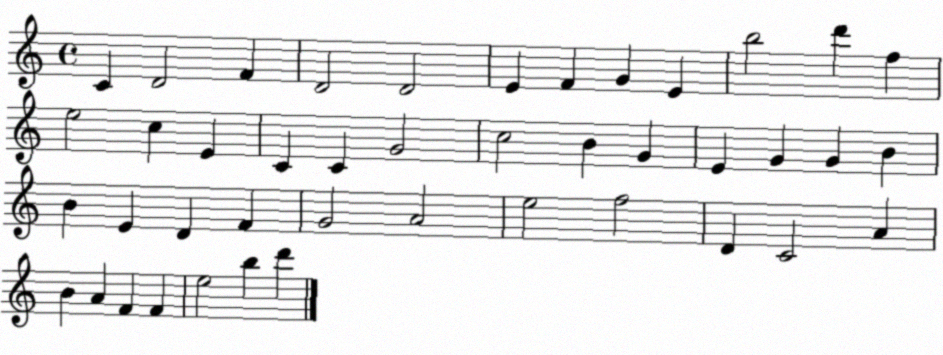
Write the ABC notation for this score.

X:1
T:
M:C
L:1/8
K:C
C2 D4 F2 | D4 D4 | E2 F2 G2 E2 | b4 d'2 f2 |
e4 c2 E2 | C2 C2 G4 | c4 B2 G2 | E2 G2 G2 B2 |
B2 E2 D2 F2 | G4 A4 | e4 f4 | D2 C4 A2 |
B2 A2 F2 F2 | e4 b2 d'2 |]